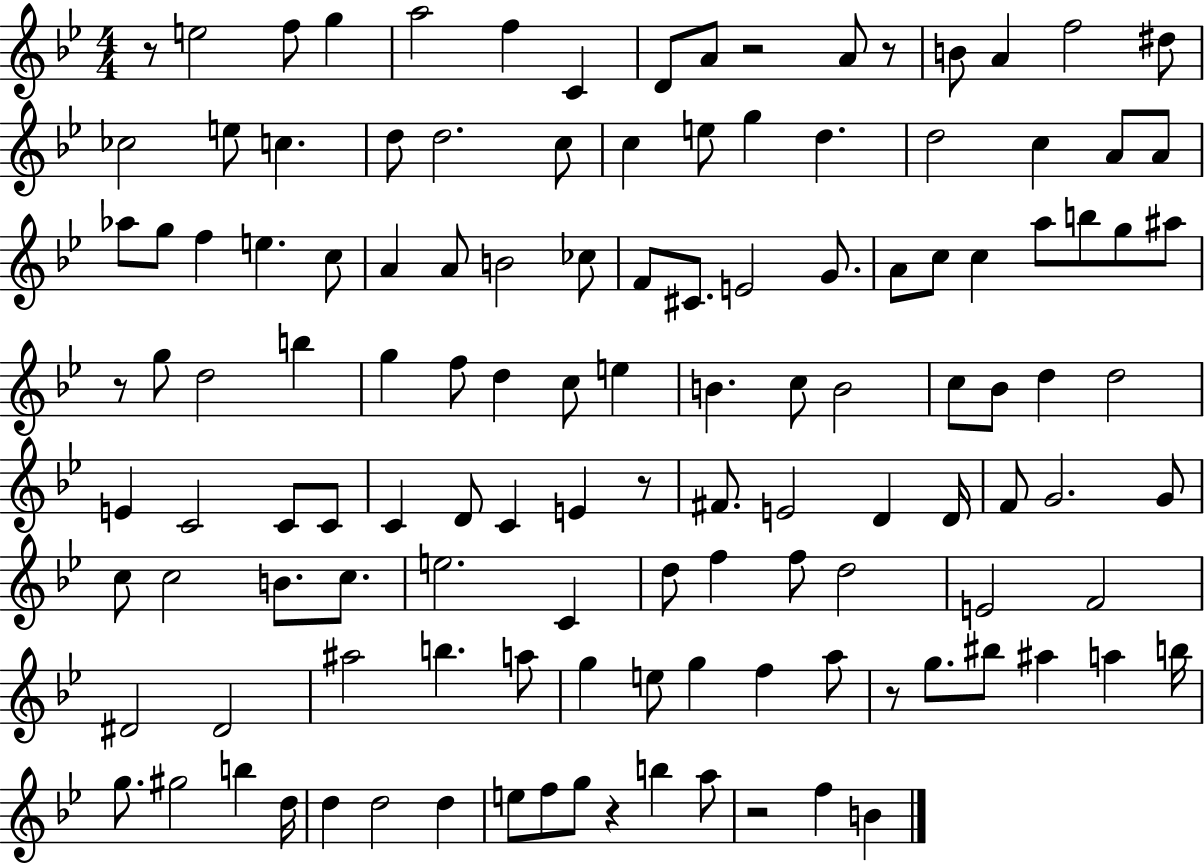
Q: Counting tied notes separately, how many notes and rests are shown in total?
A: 126